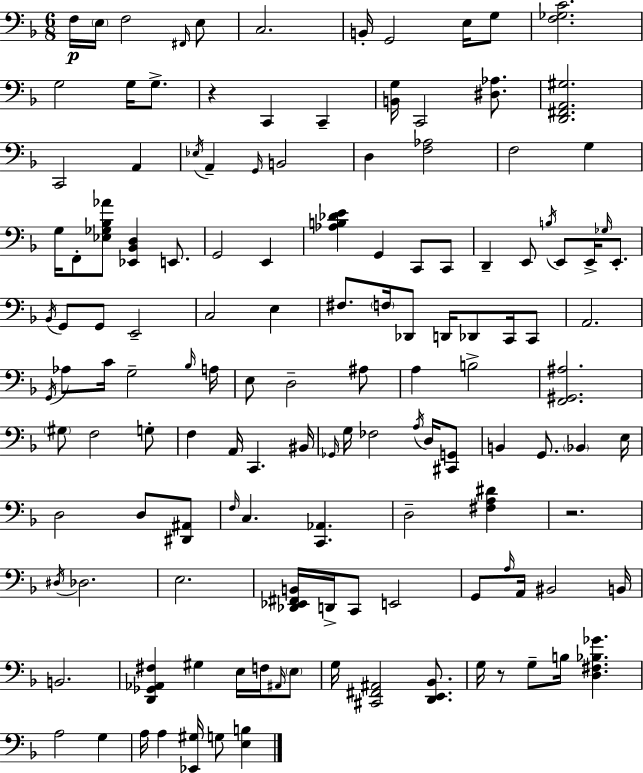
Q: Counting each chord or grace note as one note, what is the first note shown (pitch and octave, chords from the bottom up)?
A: F3